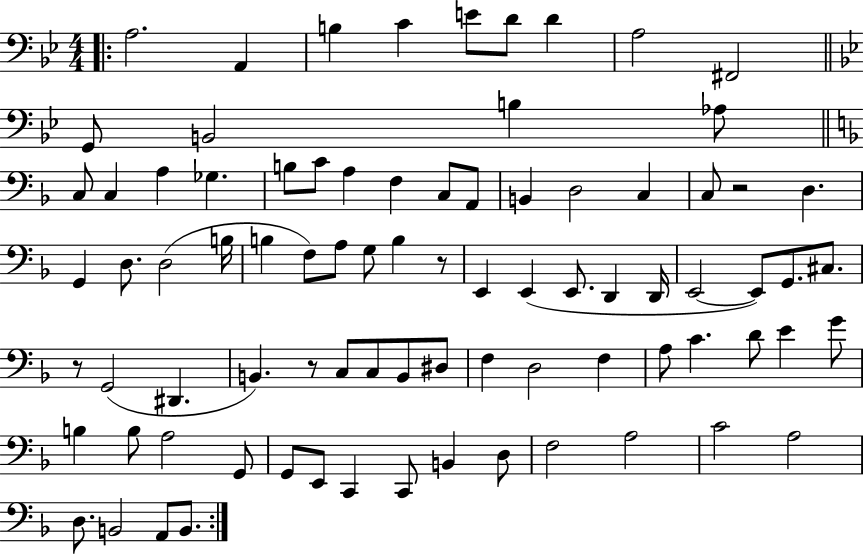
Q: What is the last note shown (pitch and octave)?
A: B2